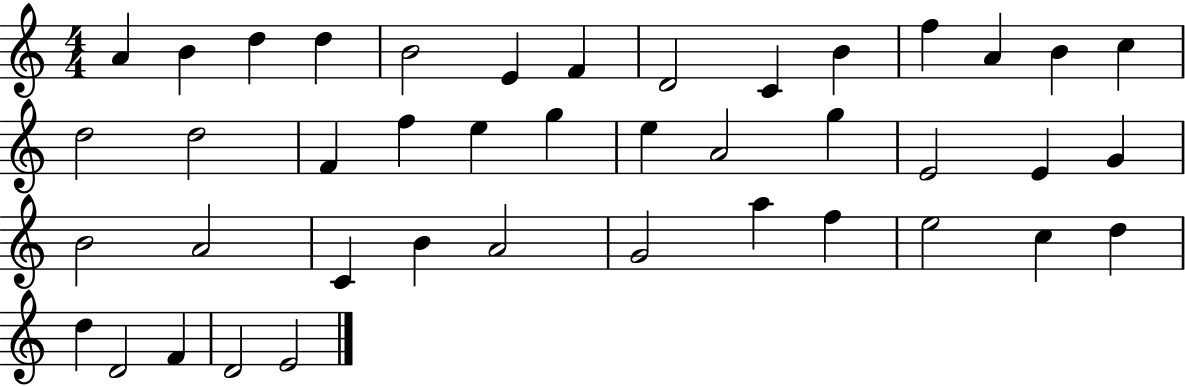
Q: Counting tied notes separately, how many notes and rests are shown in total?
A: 42